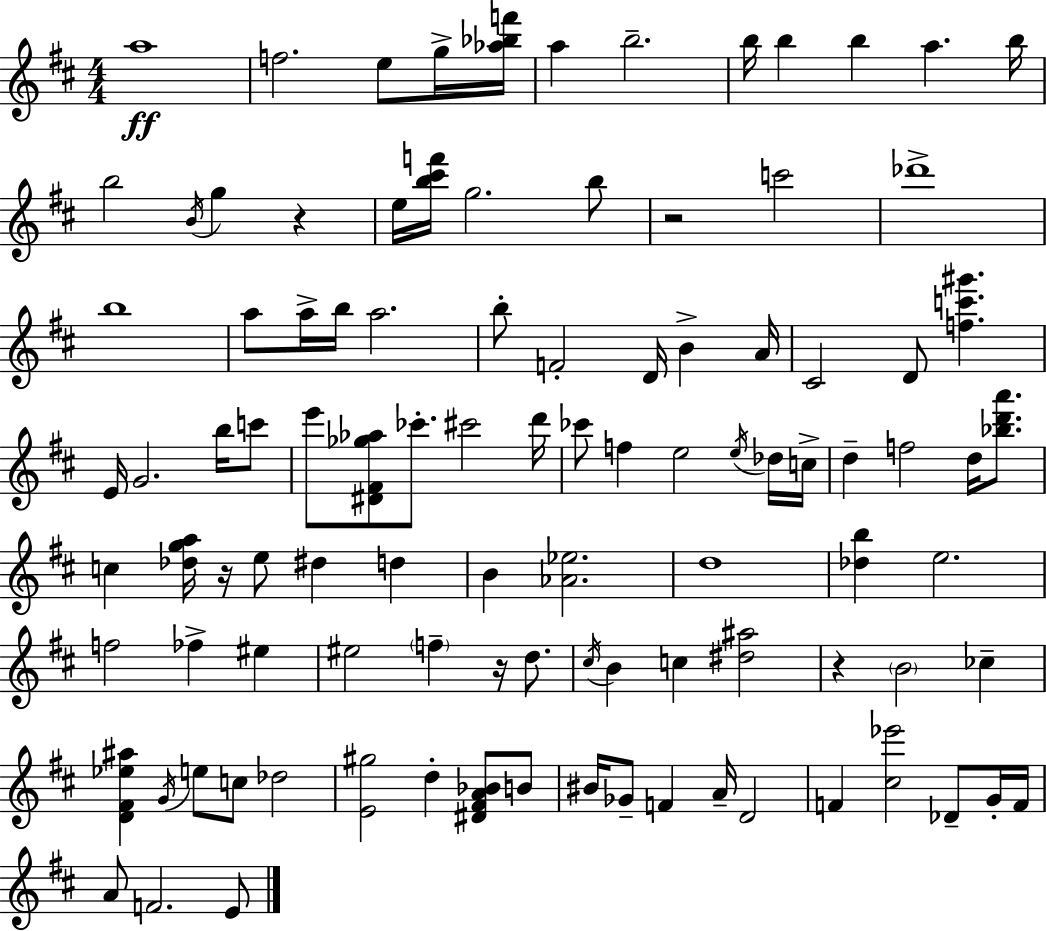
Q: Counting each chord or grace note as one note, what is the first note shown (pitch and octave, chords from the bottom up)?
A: A5